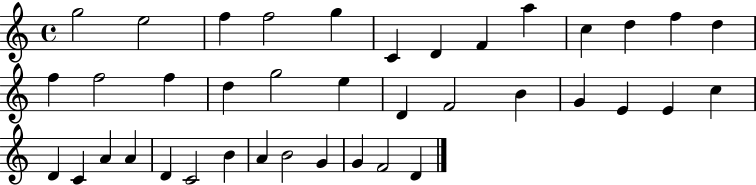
{
  \clef treble
  \time 4/4
  \defaultTimeSignature
  \key c \major
  g''2 e''2 | f''4 f''2 g''4 | c'4 d'4 f'4 a''4 | c''4 d''4 f''4 d''4 | \break f''4 f''2 f''4 | d''4 g''2 e''4 | d'4 f'2 b'4 | g'4 e'4 e'4 c''4 | \break d'4 c'4 a'4 a'4 | d'4 c'2 b'4 | a'4 b'2 g'4 | g'4 f'2 d'4 | \break \bar "|."
}